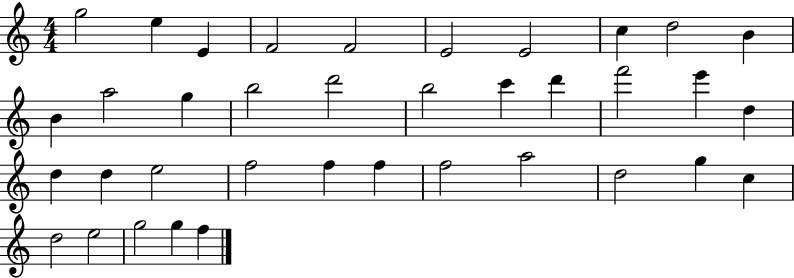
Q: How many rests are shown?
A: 0